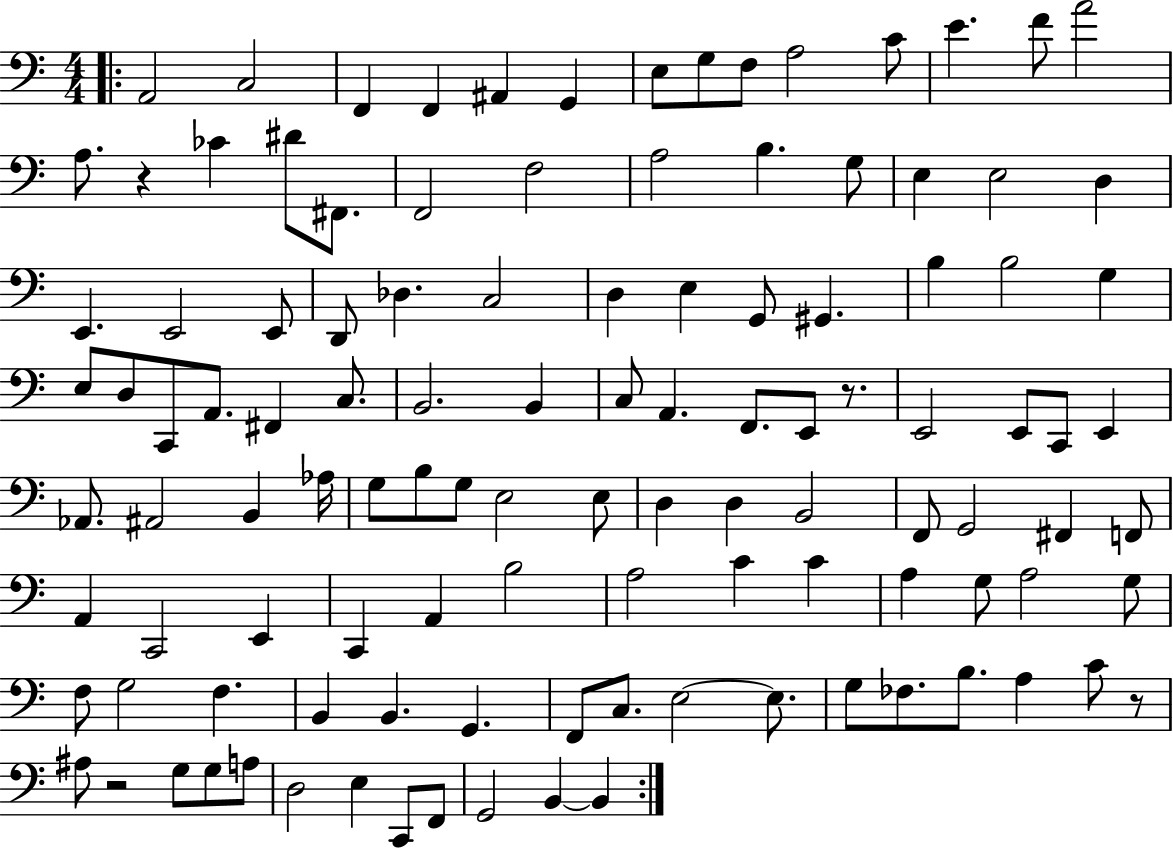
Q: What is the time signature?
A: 4/4